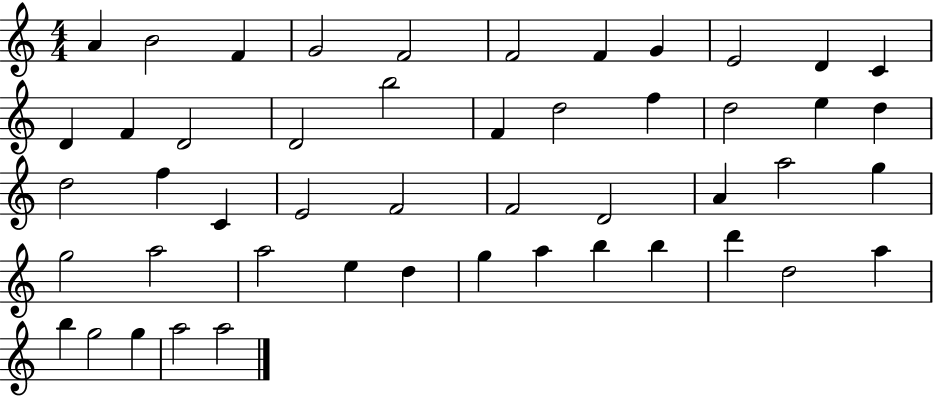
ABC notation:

X:1
T:
M:4/4
L:1/8
K:C
A2 B4 F2 | G4 F4 | F4 F2 G2 | E4 D2 C2 |
D2 F2 D4 | D4 b4 | F2 d4 f2 | d4 e2 d2 |
d4 f2 C2 | E4 F4 | F4 D4 | A2 a4 g2 |
g4 a4 | a4 e2 d2 | g2 a2 b2 b2 | d'2 d4 a2 |
b2 g4 g2 | a4 a4 |]